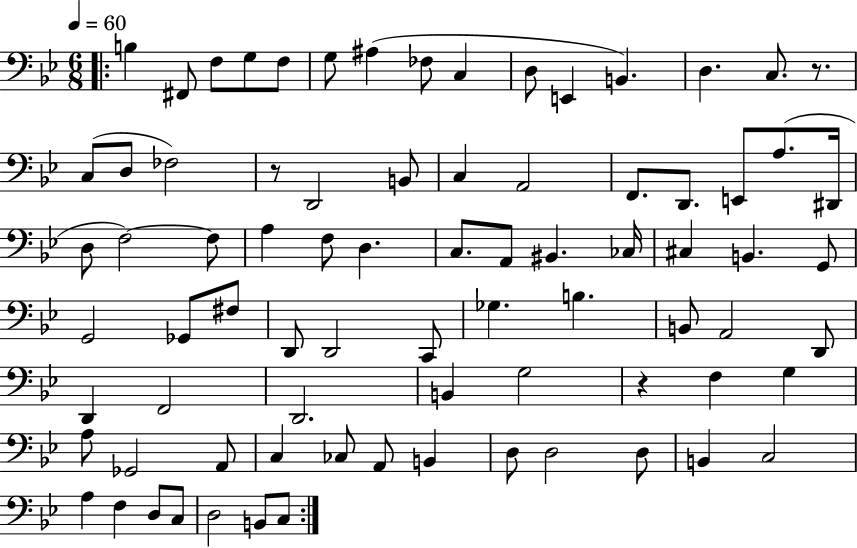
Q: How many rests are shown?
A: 3